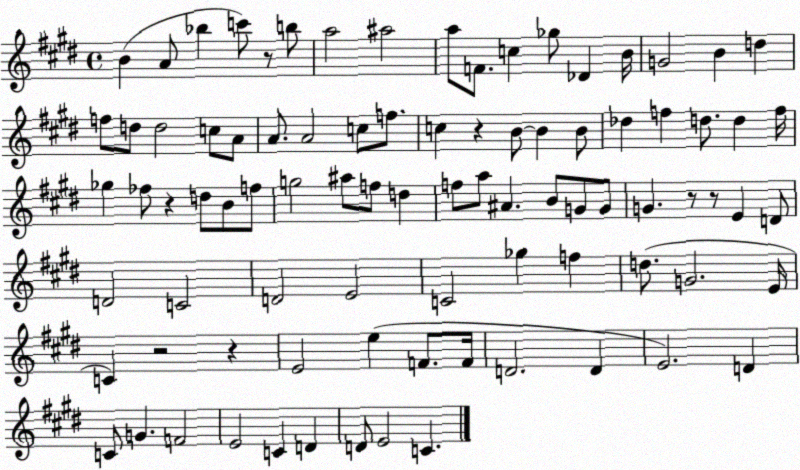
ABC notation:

X:1
T:
M:C
L:1/8
K:E
(B2 A _b2 =c') z =b | a4 ^a4 | a =F3/2 =c2 _g _D2 B/2 | =G4 B2 =d2 |
=f =d =d4 =c A | A3/2 A4 =c =f3/2 | =c2 z2 B- B2 B | _d2 =f2 =d3/2 =d2 =f/2 |
_g2 _f z2 =d B =f | =g4 ^a =f =d2 | =f a ^A3 B =G =G | =G3 z z E2 =D |
=D4 =C4 | =D4 E4 | =C4 _g2 =f2 | (=d3/2 =G6 E/2 |
=C2) z4 z2 | E4 (e2 =F3/2 =F/2 | =D6 =D2 | E6) =D2 |
=C =G3 =F4 | E4 =C2 =D2 | =D E4 =C3 |]